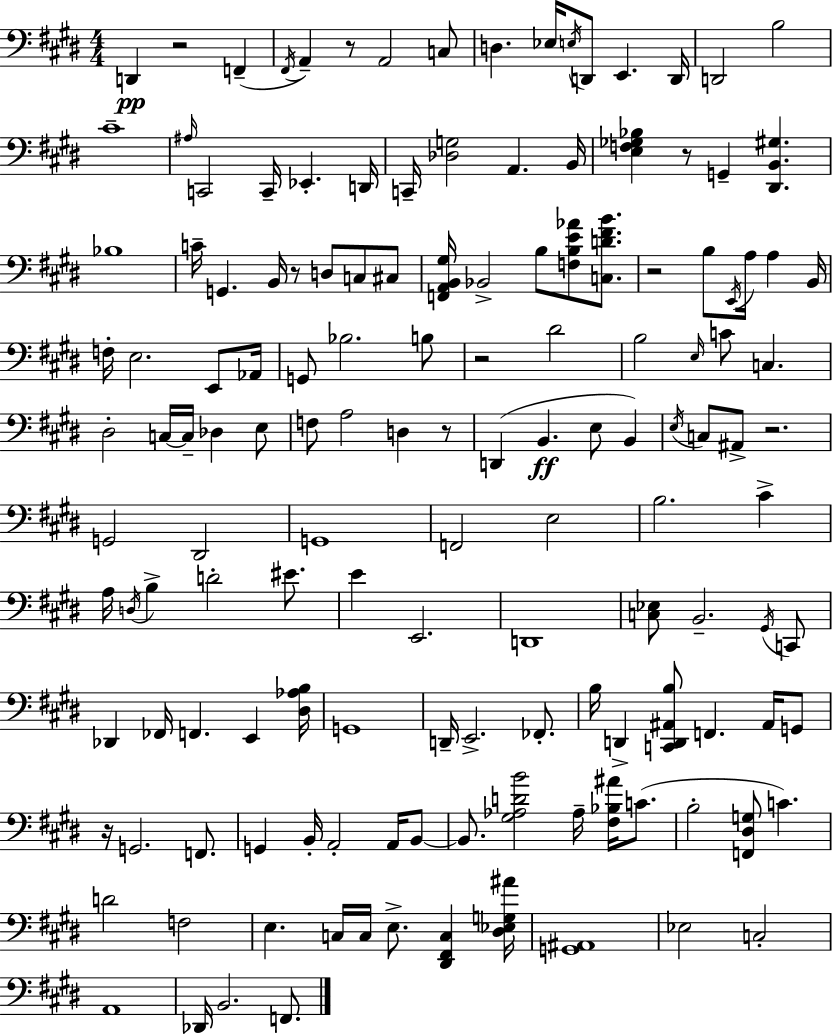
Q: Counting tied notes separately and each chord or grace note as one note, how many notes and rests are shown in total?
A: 144